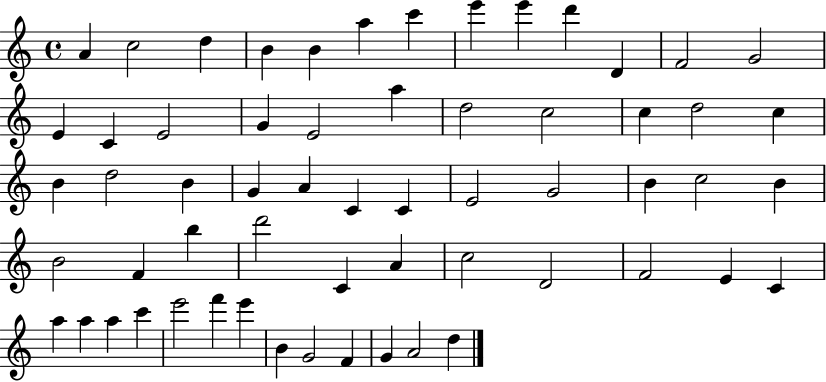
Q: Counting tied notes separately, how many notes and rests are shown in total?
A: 60